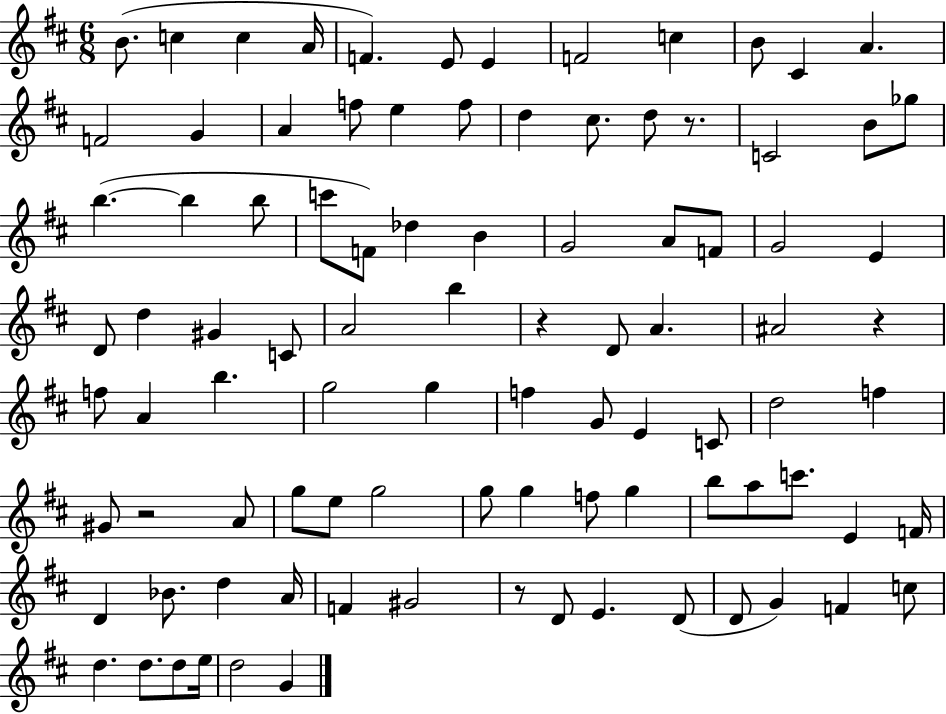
B4/e. C5/q C5/q A4/s F4/q. E4/e E4/q F4/h C5/q B4/e C#4/q A4/q. F4/h G4/q A4/q F5/e E5/q F5/e D5/q C#5/e. D5/e R/e. C4/h B4/e Gb5/e B5/q. B5/q B5/e C6/e F4/e Db5/q B4/q G4/h A4/e F4/e G4/h E4/q D4/e D5/q G#4/q C4/e A4/h B5/q R/q D4/e A4/q. A#4/h R/q F5/e A4/q B5/q. G5/h G5/q F5/q G4/e E4/q C4/e D5/h F5/q G#4/e R/h A4/e G5/e E5/e G5/h G5/e G5/q F5/e G5/q B5/e A5/e C6/e. E4/q F4/s D4/q Bb4/e. D5/q A4/s F4/q G#4/h R/e D4/e E4/q. D4/e D4/e G4/q F4/q C5/e D5/q. D5/e. D5/e E5/s D5/h G4/q